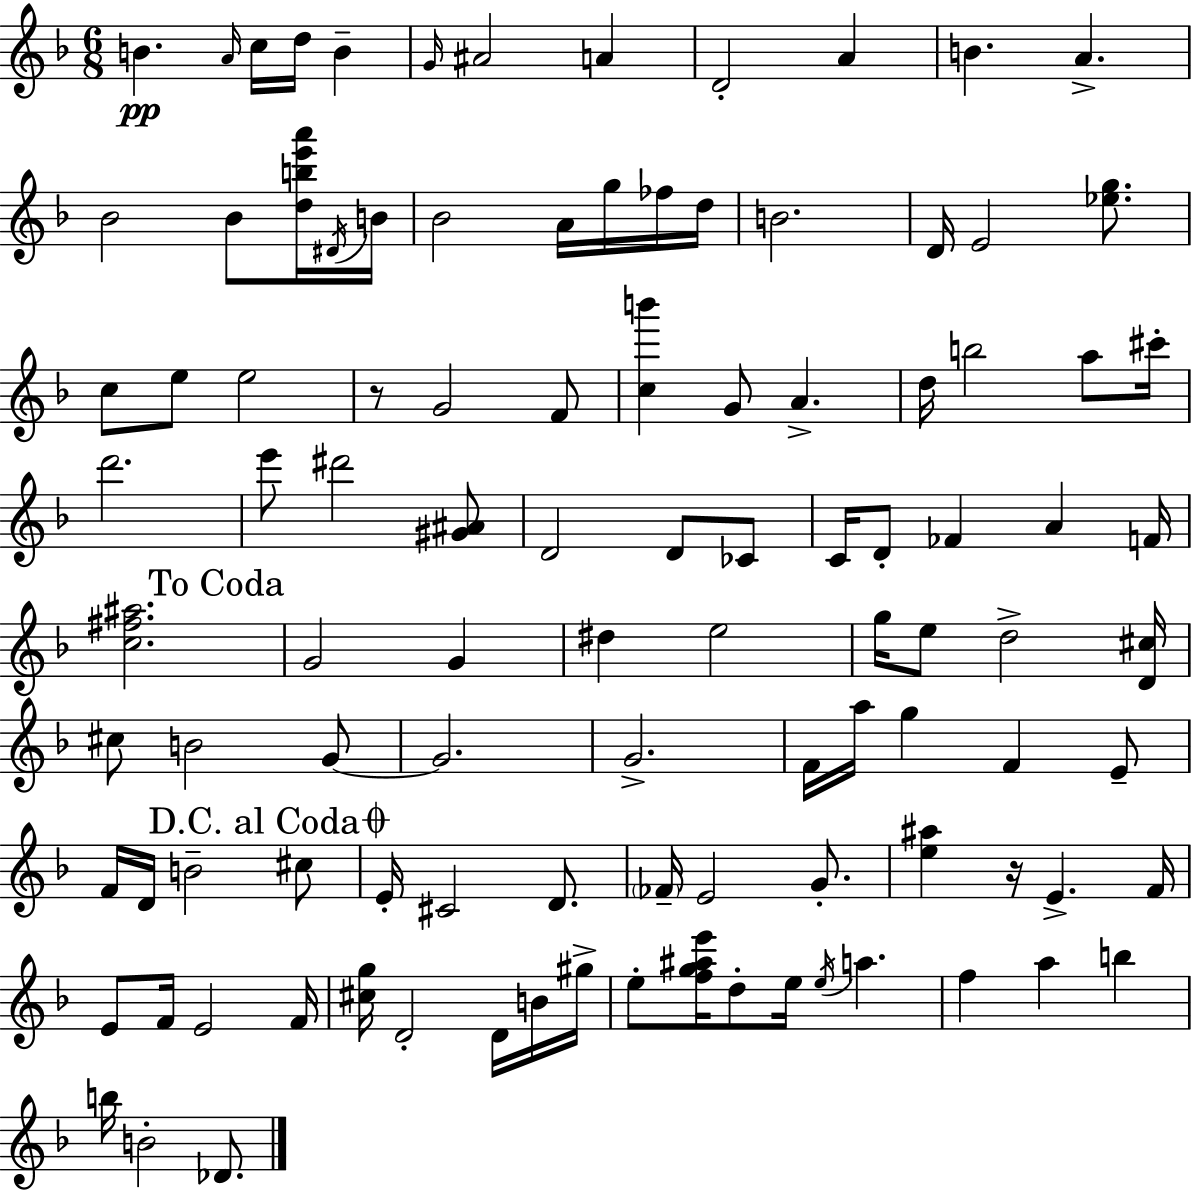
B4/q. {A4/s} C5/s D5/s B4/q {G4/s} A#4/h A4/q D4/h A4/q B4/q. A4/q. Bb4/h Bb4/e [D5,B5,E6,A6]/s {D#4/s} B4/s Bb4/h A4/s G5/s Fb5/s D5/s B4/h. D4/s E4/h [Eb5,G5]/e. C5/e E5/e E5/h R/e G4/h F4/e [C5,B6]/q G4/e A4/q. D5/s B5/h A5/e C#6/s D6/h. E6/e D#6/h [G#4,A#4]/e D4/h D4/e Cb4/e C4/s D4/e Fb4/q A4/q F4/s [C5,F#5,A#5]/h. G4/h G4/q D#5/q E5/h G5/s E5/e D5/h [D4,C#5]/s C#5/e B4/h G4/e G4/h. G4/h. F4/s A5/s G5/q F4/q E4/e F4/s D4/s B4/h C#5/e E4/s C#4/h D4/e. Fb4/s E4/h G4/e. [E5,A#5]/q R/s E4/q. F4/s E4/e F4/s E4/h F4/s [C#5,G5]/s D4/h D4/s B4/s G#5/s E5/e [F5,G5,A#5,E6]/s D5/e E5/s {E5/s} A5/q. F5/q A5/q B5/q B5/s B4/h Db4/e.